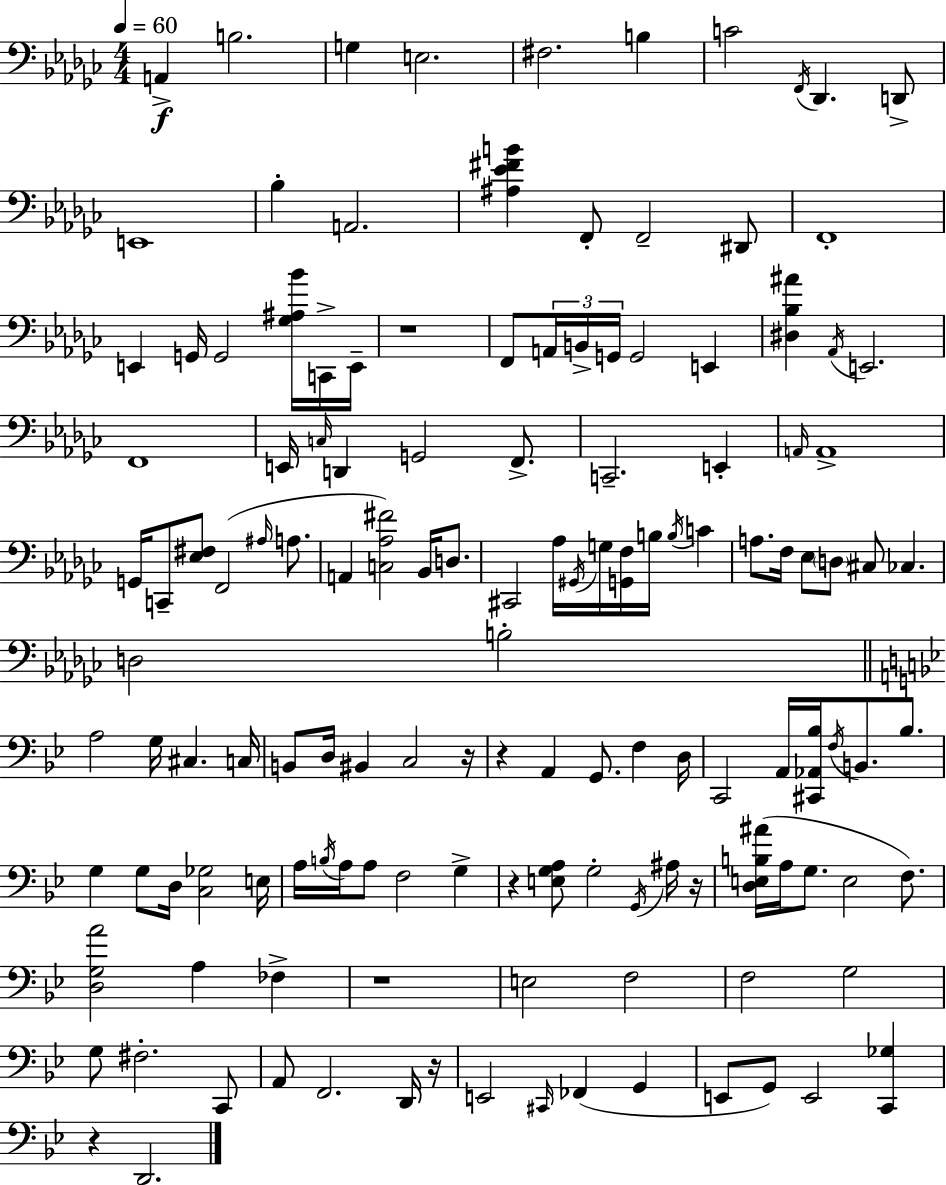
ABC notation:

X:1
T:
M:4/4
L:1/8
Q:1/4=60
K:Ebm clef=bass
!f!!accent!=A,,2 =B,6 | =G,2 =E,6 | ^F,6 =B,2 | =C4 {/F,,/2} D,,3 !accent!=D,, |
=E,,8 | .B,2 =A,,6 | [^A,E^F=B]2 .=F,, !tenuto!=F,,4 ^D,, | .F,,8 |
=E,,2 =G,,/2 =G,,4 [_G,^A,B]/2 !accent!=C,,/2 !tenuto!=E,,/2 | z8 | F,, (3=A,,/2 !accent!=B,,/2 =G,,/2 =G,,4 =E,,2 | [^D,B,^A]2 {/_A,,/2} =E,,6 |
F,,8 | =E,,/2 {=C,/2} =D,,2 =G,,4 !accent!F,,3/2 | !tenuto!=C,,6 .=E,,2 | {=A,,/2} !accent!=A,,8 |
=G,,/2 !tenuto!=C,, [E,^F,] (=F,,4 {^A,/2} =A,3/2 | =A,,2 [=C,_A,^F]4) B,,/2 =D,3/2 | ^C,,4 A,/2 {/^G,,/2} =G,/2 [=G,,F,]/2 =B,/2 {/=B,/2} =C2 | =A,3/2 F,/2 E, =D, ^C, _C,3 |
=D,4 .=B,4 ||
K:Gm clef=bass
A,4 G,/2 ^C,3 =C,/2 | =B,, D,/2 ^B,,2 C,4 z/2 | z2 A,,2 G,,3/2 F,2 D,/2 | C,,4 A,,/2 [^C,,_A,,B,]/2 {/F,/2} =B,,3/2 _B,3/2 |
G,2 G, D,/2 [C,_G,]4 =E,/2 | A,/2 {/=B,/2} A,/2 A, F,4 !accent!G,2 | z2 [=E,G,A,] .G,4 {/G,,/2} ^A,/2 z/2 | ([D,=E,=B,^A]/2 =A,/2 G,3/2 =E,4 F,3/2) |
[D,G,A]4 A,2 !accent!_F,2 | z8 | =E,4 F,4 | F,4 G,4 |
G, .^F,6 C,, | A,, F,,6 D,,/2 z/2 | =E,,4 {^C,,/2} (_F,,2 G,,2 | =E,, G,,) =E,,4 [C,,_G,]2 |
z2 D,,6 |]